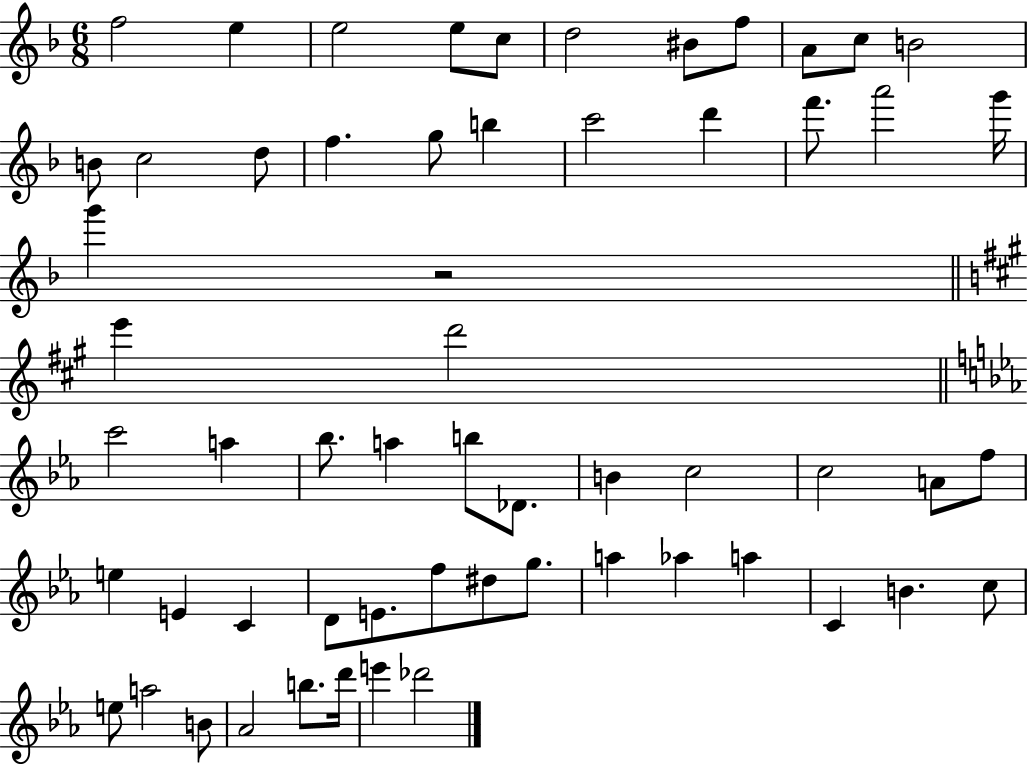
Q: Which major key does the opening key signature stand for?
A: F major